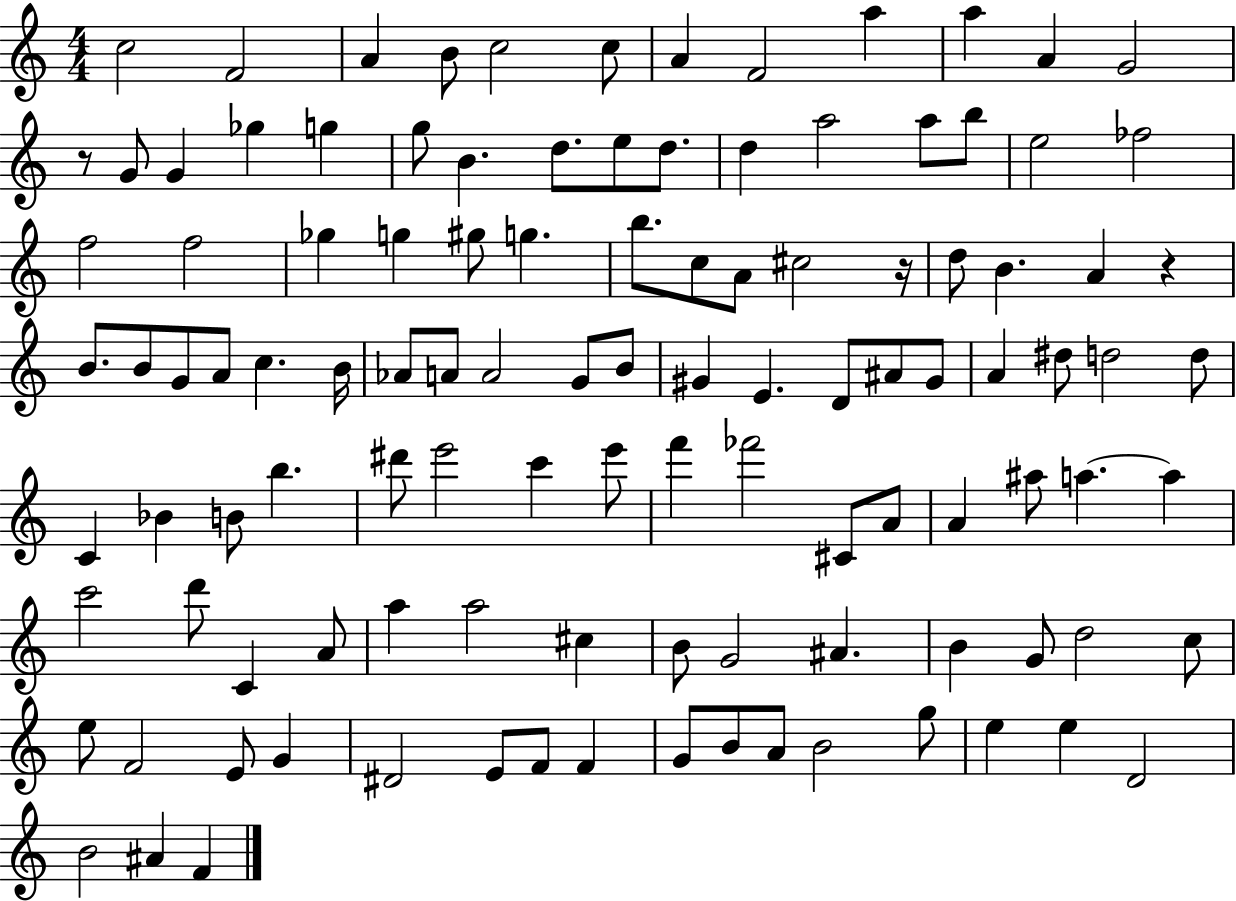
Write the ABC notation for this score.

X:1
T:
M:4/4
L:1/8
K:C
c4 F4 | A2 B c4 c | A2 F4 a2 | a2 A2 G4 |
z G G2 _g2 =g2 | g B3 d3/2 e d3/2 | d2 a4 a b | e4 _f4 |
f4 f4 | _g2 =g2 ^g =g3 | b3/2 c A ^c4 z/2 | d B3 A2 z2 |
B3/2 B G A c3 B/2 | _A =A =A4 G B | ^G2 E3 D ^A ^G | A2 ^d =d4 =d |
C2 _B2 =B =b3 | ^d' e'4 c'2 e' | f'2 _f'4 ^C A | A2 ^a =a3- =a2 |
c'4 d' C2 A | a2 a4 ^c2 | B G4 ^A3 | B2 G d4 c |
e F4 E G2 | ^D4 E F F2 | G B A B4 g | e2 e2 D4 |
B4 ^A2 F2 |]